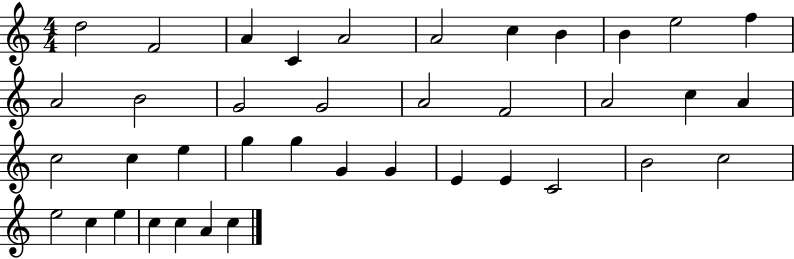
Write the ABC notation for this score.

X:1
T:
M:4/4
L:1/8
K:C
d4 F4 | A2 C2 A4 | A4 c2 B2 | B2 e4 f2 |
A4 B4 | G4 G4 | A4 F4 | A4 c2 A2 |
c4 c2 e2 | g2 g2 G2 G2 | E2 E2 C4 | B4 c4 |
e4 c2 e2 | c2 c2 A2 c2 |]